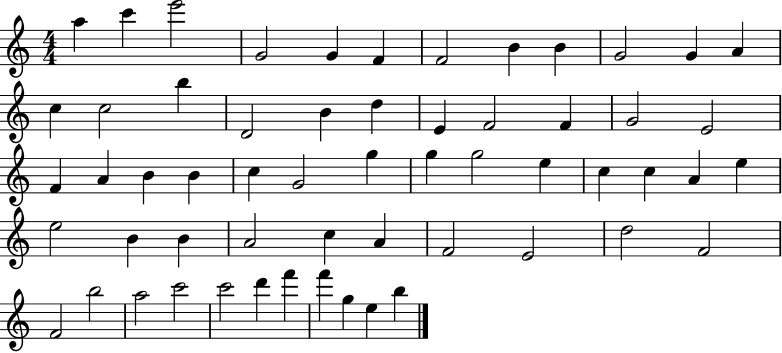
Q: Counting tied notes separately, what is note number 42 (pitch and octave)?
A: C5